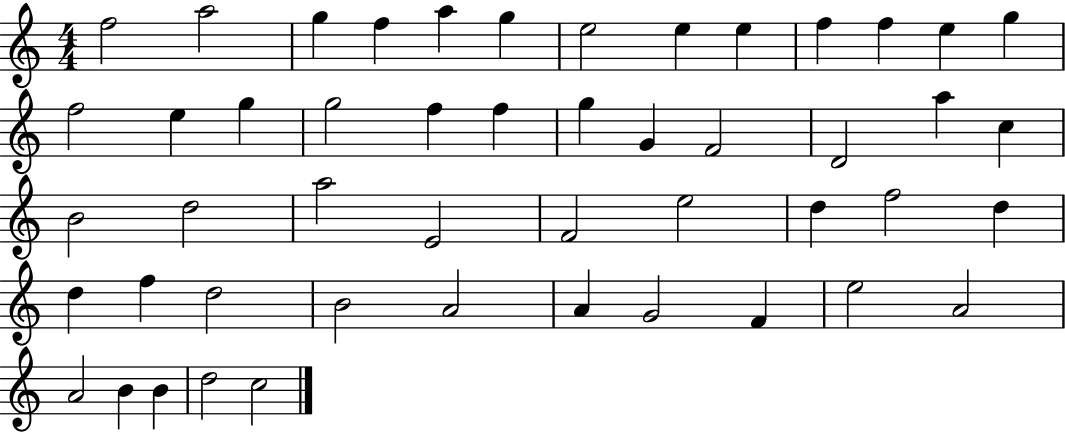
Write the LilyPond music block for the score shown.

{
  \clef treble
  \numericTimeSignature
  \time 4/4
  \key c \major
  f''2 a''2 | g''4 f''4 a''4 g''4 | e''2 e''4 e''4 | f''4 f''4 e''4 g''4 | \break f''2 e''4 g''4 | g''2 f''4 f''4 | g''4 g'4 f'2 | d'2 a''4 c''4 | \break b'2 d''2 | a''2 e'2 | f'2 e''2 | d''4 f''2 d''4 | \break d''4 f''4 d''2 | b'2 a'2 | a'4 g'2 f'4 | e''2 a'2 | \break a'2 b'4 b'4 | d''2 c''2 | \bar "|."
}